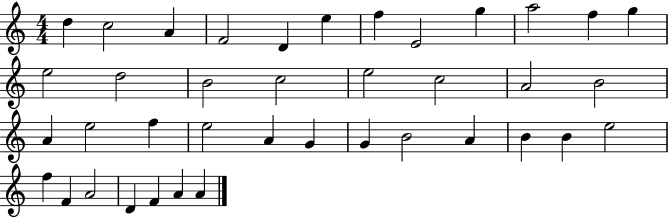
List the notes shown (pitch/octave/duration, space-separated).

D5/q C5/h A4/q F4/h D4/q E5/q F5/q E4/h G5/q A5/h F5/q G5/q E5/h D5/h B4/h C5/h E5/h C5/h A4/h B4/h A4/q E5/h F5/q E5/h A4/q G4/q G4/q B4/h A4/q B4/q B4/q E5/h F5/q F4/q A4/h D4/q F4/q A4/q A4/q